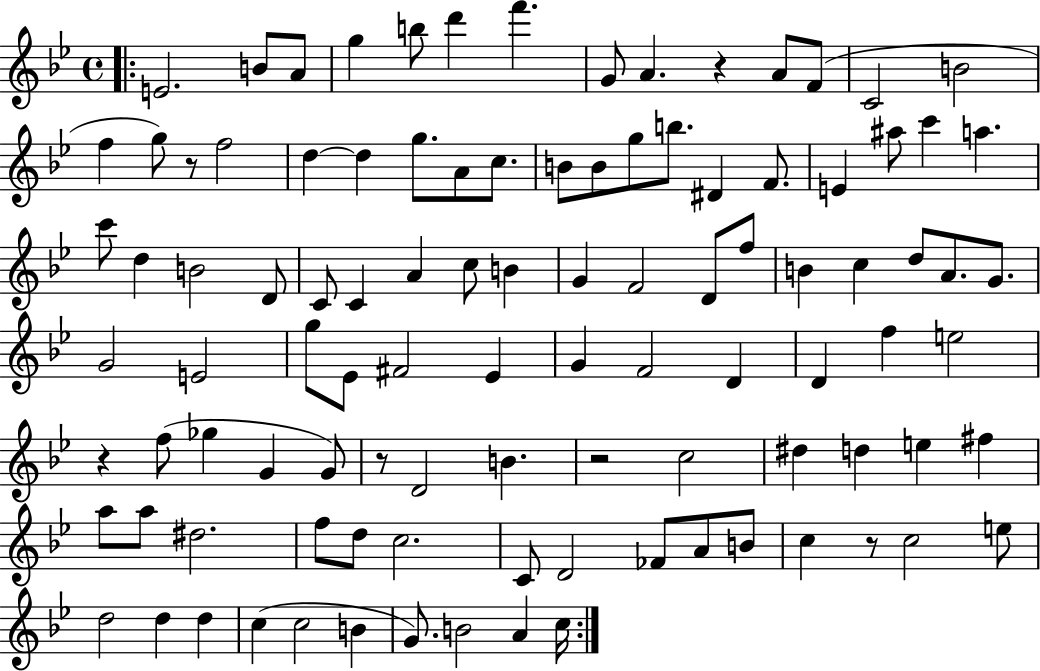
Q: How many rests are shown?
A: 6